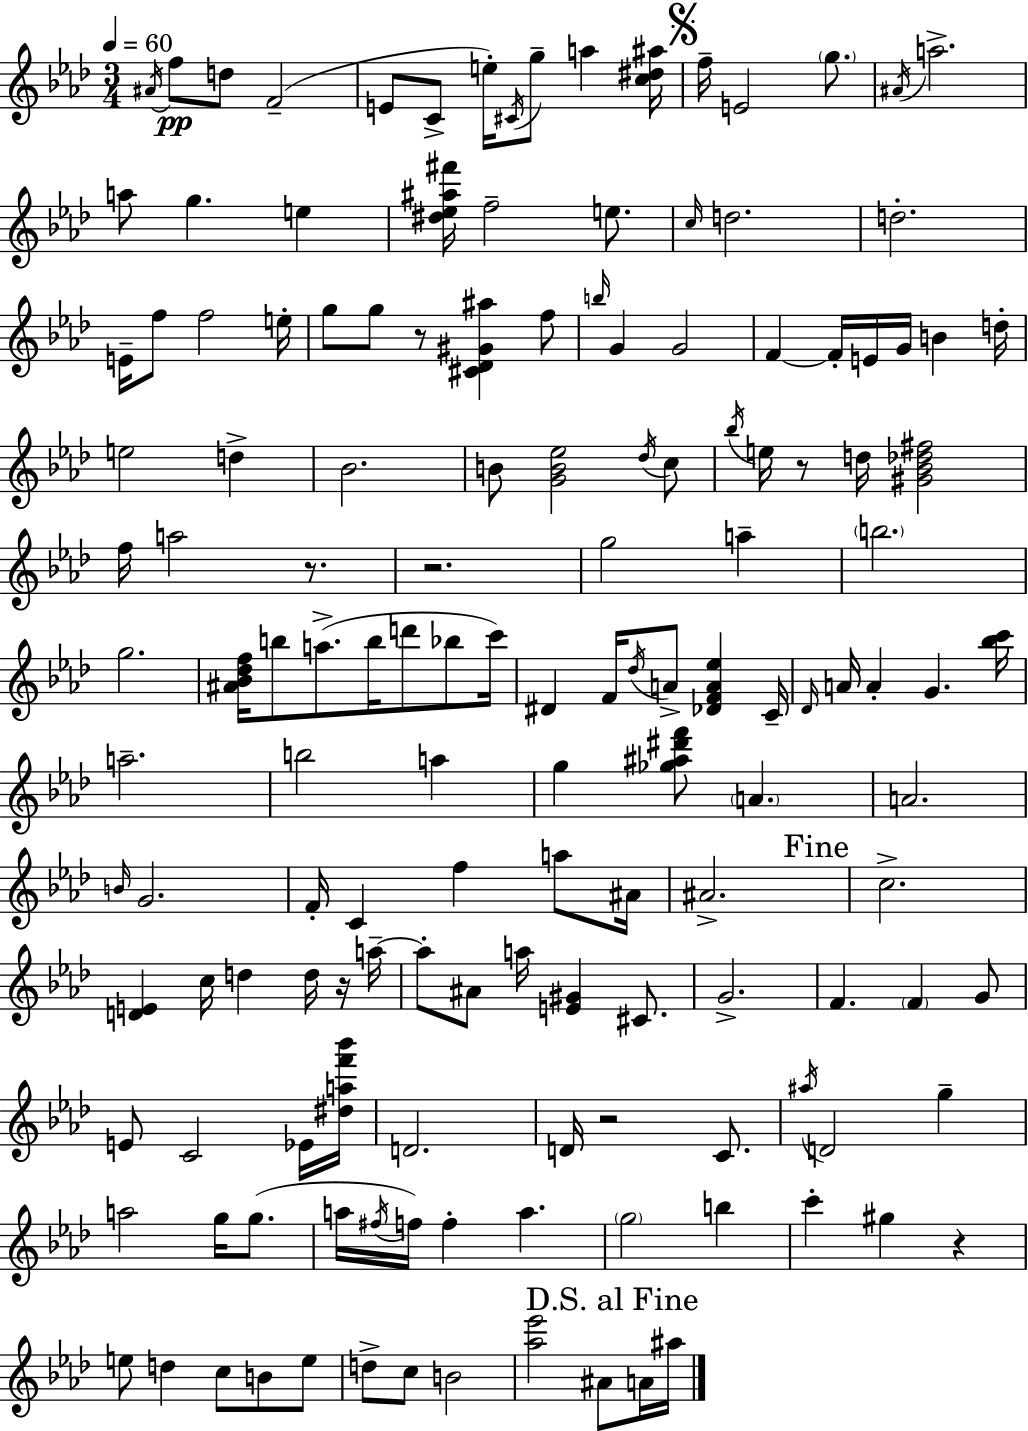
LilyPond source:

{
  \clef treble
  \numericTimeSignature
  \time 3/4
  \key f \minor
  \tempo 4 = 60
  \acciaccatura { ais'16 }\pp f''8 d''8 f'2--( | e'8 c'8-> e''16-.) \acciaccatura { cis'16 } g''8-- a''4 <c'' dis'' ais''>16 | \mark \markup { \musicglyph "scripts.segno" } f''16-- e'2 \parenthesize g''8. | \acciaccatura { ais'16 } a''2.-> | \break a''8 g''4. e''4 | <dis'' ees'' ais'' fis'''>16 f''2-- e''8. | \grace { c''16 } d''2. | d''2.-. | \break e'16-- f''8 f''2 e''16-. | g''8 g''8 r8 <cis' des' gis' ais''>4 f''8 | \grace { b''16 } g'4 g'2 | f'4~ f'16-. e'16 g'16 b'4 d''16-. | \break e''2 d''4-> | bes'2. | b'8 <g' b' ees''>2 \acciaccatura { des''16 } c''8 | \acciaccatura { bes''16 } e''16 r8 d''16 <gis' bes' des'' fis''>2 | \break f''16 a''2 r8. | r2. | g''2 a''4-- | \parenthesize b''2. | \break g''2. | <ais' bes' des'' f''>16 b''8 a''8.->( b''16 d'''8 bes''8 c'''16) | dis'4 f'16 \acciaccatura { des''16 } a'8-> <des' f' a' ees''>4 c'16-- | \grace { des'16 } a'16 a'4-. g'4. <bes'' c'''>16 | \break a''2.-- | b''2 a''4 | g''4 <ges'' ais'' dis''' f'''>8 \parenthesize a'4. | a'2. | \break \grace { b'16 } g'2. | f'16-. c'4 f''4 a''8 ais'16 | ais'2.-> | \once \override Score.RehearsalMark.break-visibility = #begin-of-line-invisible \once \override Score.RehearsalMark.self-alignment-X = #RIGHT \mark "Fine" c''2.-> | \break <d' e'>4 c''16 d''4 d''16 r16 a''16--~ | a''8-. ais'8 a''16 <e' gis'>4 cis'8. | g'2.-> | f'4. \parenthesize f'4 g'8 | \break e'8 c'2 ees'16 <dis'' a'' f''' bes'''>16 | d'2. | d'16 r2 c'8. | \acciaccatura { ais''16 } d'2 g''4-- | \break a''2 g''16 g''8.( | a''16 \acciaccatura { fis''16 } f''16) f''4-. a''4. | \parenthesize g''2 b''4 | c'''4-. gis''4 r4 | \break e''8 d''4 c''8 b'8 e''8 | d''8-> c''8 b'2 | <aes'' ees'''>2 ais'8 a'16 ais''16 | \once \override Score.RehearsalMark.break-visibility = #begin-of-line-invisible \once \override Score.RehearsalMark.self-alignment-X = #RIGHT \mark "D.S. al Fine" \bar "|."
}